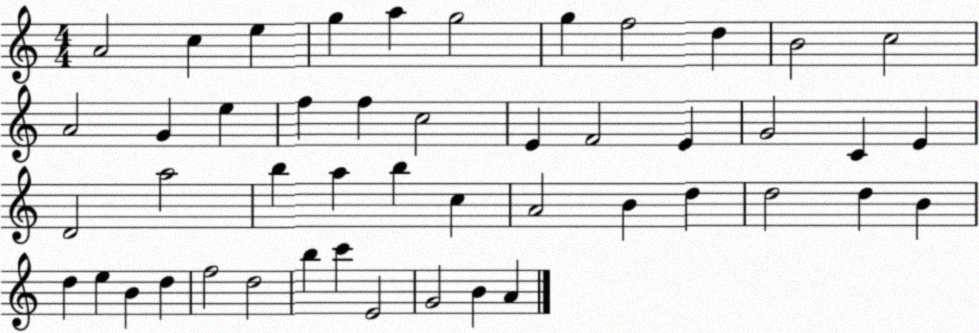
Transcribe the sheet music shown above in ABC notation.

X:1
T:
M:4/4
L:1/8
K:C
A4 c2 e2 | g2 a2 g4 | g2 f4 d2 | B4 c4 |
A4 G2 e2 | f2 f2 c4 | E2 F4 E2 | G4 C2 E2 |
D4 a4 | b2 a2 b2 c2 | A4 B2 d2 | d4 d2 B2 |
d2 e2 B2 d2 | f4 d4 | b2 c'2 E4 | G4 B2 A2 |]